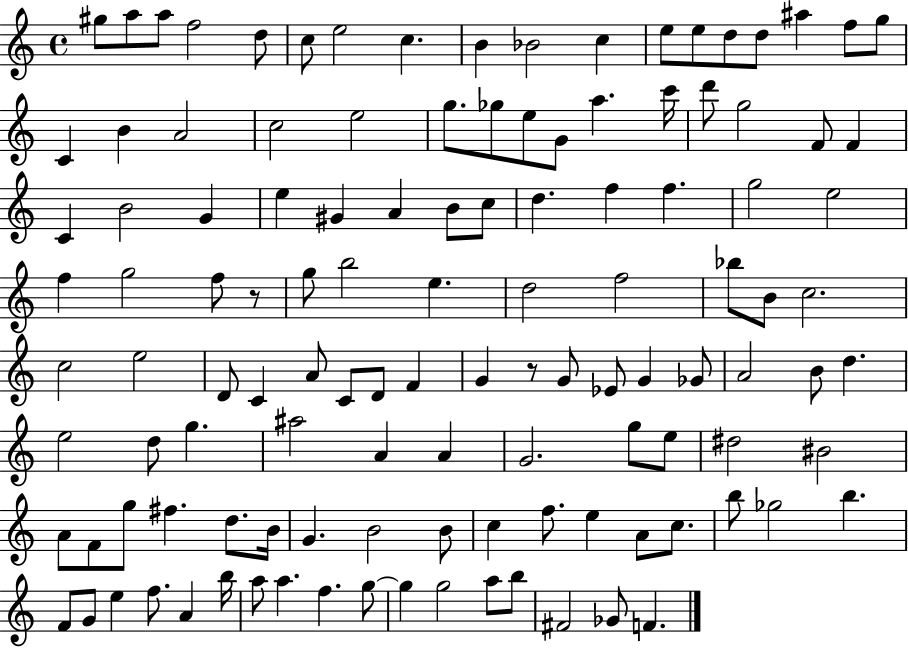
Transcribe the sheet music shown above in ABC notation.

X:1
T:
M:C
L:1/8
K:C
^g a a f4 d | c e4 c3 | B2 _B4 c2 | e e d d ^a2 f g |
C2 B2 A4 | c4 e4 | g3/2 _g e =G a3 c'/2 | d' g4 F F2 |
C2 B4 G2 | e2 ^G2 A2 B c | d3 f2 f3 | g4 e4 |
f2 g4 f z | g b4 e3 | d4 f4 | _b =B c6 |
c4 e4 | D C2 A C D F2 | G2 z G _E G2 _G | A4 B d3 |
e4 d g3 | ^a4 =A2 =A2 | G6 g e | ^d4 ^B4 |
A F g ^f3 d3/2 B/2 | G3 B4 B | c2 f3/2 e2 A c3/2 | b _g4 b3 |
F G e2 f3/2 A2 b/2 | a a3 f3 g- | g2 g4 a b | ^F4 _G =F3 |]